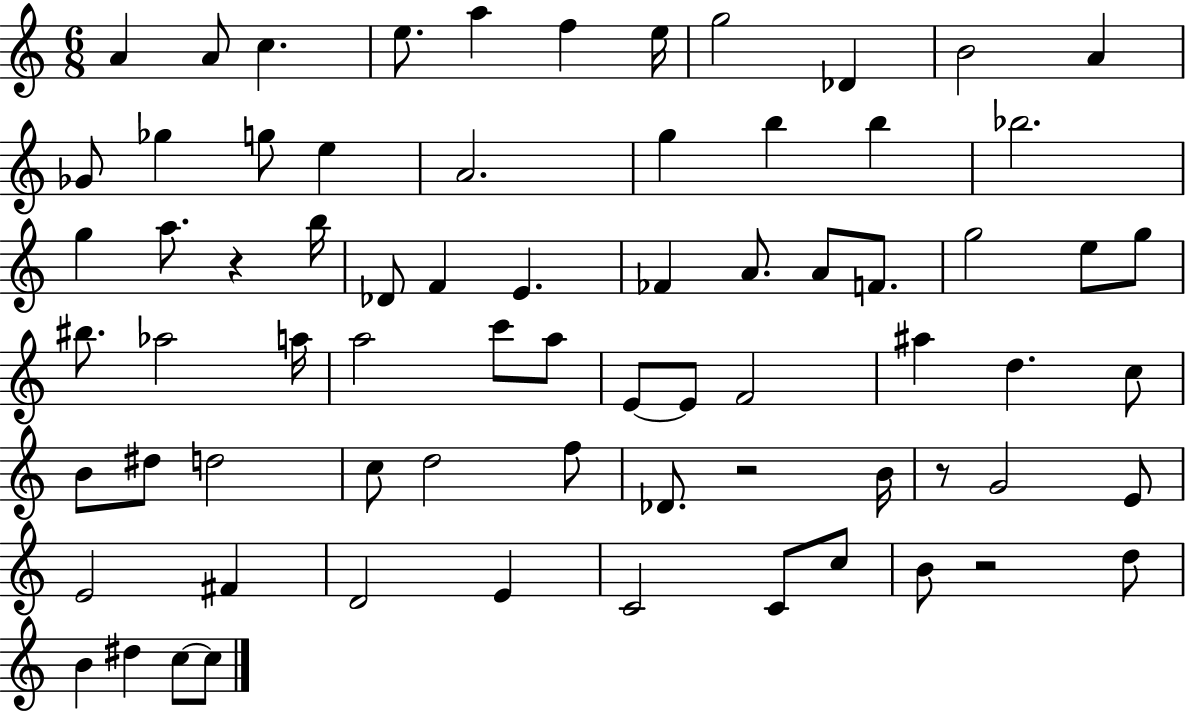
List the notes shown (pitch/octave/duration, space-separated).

A4/q A4/e C5/q. E5/e. A5/q F5/q E5/s G5/h Db4/q B4/h A4/q Gb4/e Gb5/q G5/e E5/q A4/h. G5/q B5/q B5/q Bb5/h. G5/q A5/e. R/q B5/s Db4/e F4/q E4/q. Fb4/q A4/e. A4/e F4/e. G5/h E5/e G5/e B#5/e. Ab5/h A5/s A5/h C6/e A5/e E4/e E4/e F4/h A#5/q D5/q. C5/e B4/e D#5/e D5/h C5/e D5/h F5/e Db4/e. R/h B4/s R/e G4/h E4/e E4/h F#4/q D4/h E4/q C4/h C4/e C5/e B4/e R/h D5/e B4/q D#5/q C5/e C5/e